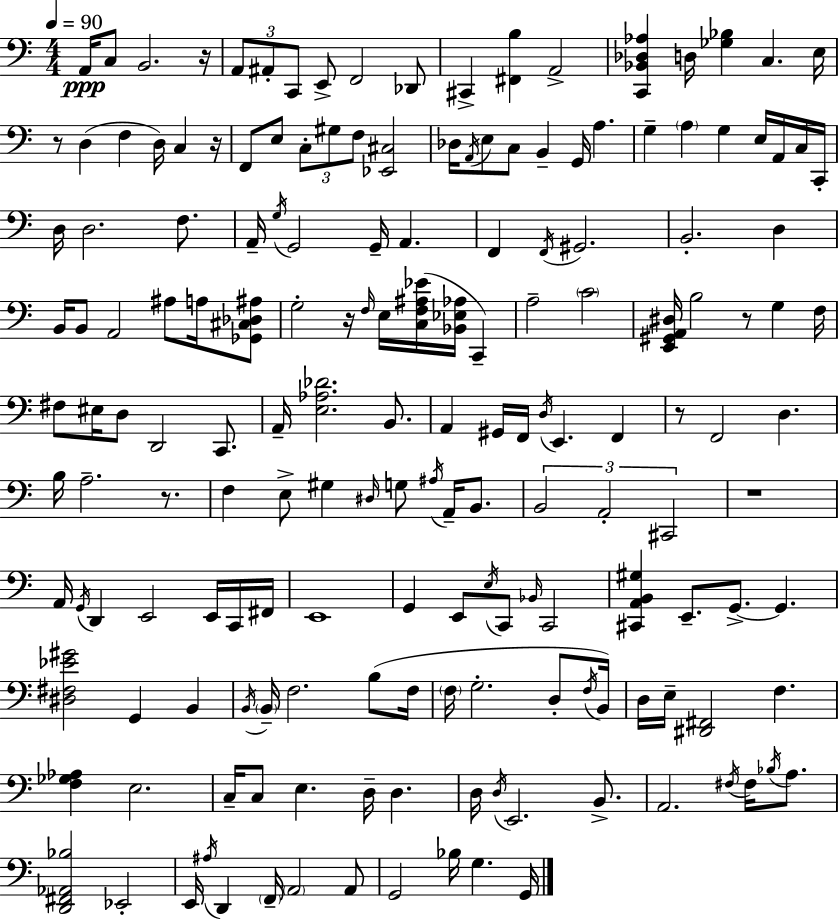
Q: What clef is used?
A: bass